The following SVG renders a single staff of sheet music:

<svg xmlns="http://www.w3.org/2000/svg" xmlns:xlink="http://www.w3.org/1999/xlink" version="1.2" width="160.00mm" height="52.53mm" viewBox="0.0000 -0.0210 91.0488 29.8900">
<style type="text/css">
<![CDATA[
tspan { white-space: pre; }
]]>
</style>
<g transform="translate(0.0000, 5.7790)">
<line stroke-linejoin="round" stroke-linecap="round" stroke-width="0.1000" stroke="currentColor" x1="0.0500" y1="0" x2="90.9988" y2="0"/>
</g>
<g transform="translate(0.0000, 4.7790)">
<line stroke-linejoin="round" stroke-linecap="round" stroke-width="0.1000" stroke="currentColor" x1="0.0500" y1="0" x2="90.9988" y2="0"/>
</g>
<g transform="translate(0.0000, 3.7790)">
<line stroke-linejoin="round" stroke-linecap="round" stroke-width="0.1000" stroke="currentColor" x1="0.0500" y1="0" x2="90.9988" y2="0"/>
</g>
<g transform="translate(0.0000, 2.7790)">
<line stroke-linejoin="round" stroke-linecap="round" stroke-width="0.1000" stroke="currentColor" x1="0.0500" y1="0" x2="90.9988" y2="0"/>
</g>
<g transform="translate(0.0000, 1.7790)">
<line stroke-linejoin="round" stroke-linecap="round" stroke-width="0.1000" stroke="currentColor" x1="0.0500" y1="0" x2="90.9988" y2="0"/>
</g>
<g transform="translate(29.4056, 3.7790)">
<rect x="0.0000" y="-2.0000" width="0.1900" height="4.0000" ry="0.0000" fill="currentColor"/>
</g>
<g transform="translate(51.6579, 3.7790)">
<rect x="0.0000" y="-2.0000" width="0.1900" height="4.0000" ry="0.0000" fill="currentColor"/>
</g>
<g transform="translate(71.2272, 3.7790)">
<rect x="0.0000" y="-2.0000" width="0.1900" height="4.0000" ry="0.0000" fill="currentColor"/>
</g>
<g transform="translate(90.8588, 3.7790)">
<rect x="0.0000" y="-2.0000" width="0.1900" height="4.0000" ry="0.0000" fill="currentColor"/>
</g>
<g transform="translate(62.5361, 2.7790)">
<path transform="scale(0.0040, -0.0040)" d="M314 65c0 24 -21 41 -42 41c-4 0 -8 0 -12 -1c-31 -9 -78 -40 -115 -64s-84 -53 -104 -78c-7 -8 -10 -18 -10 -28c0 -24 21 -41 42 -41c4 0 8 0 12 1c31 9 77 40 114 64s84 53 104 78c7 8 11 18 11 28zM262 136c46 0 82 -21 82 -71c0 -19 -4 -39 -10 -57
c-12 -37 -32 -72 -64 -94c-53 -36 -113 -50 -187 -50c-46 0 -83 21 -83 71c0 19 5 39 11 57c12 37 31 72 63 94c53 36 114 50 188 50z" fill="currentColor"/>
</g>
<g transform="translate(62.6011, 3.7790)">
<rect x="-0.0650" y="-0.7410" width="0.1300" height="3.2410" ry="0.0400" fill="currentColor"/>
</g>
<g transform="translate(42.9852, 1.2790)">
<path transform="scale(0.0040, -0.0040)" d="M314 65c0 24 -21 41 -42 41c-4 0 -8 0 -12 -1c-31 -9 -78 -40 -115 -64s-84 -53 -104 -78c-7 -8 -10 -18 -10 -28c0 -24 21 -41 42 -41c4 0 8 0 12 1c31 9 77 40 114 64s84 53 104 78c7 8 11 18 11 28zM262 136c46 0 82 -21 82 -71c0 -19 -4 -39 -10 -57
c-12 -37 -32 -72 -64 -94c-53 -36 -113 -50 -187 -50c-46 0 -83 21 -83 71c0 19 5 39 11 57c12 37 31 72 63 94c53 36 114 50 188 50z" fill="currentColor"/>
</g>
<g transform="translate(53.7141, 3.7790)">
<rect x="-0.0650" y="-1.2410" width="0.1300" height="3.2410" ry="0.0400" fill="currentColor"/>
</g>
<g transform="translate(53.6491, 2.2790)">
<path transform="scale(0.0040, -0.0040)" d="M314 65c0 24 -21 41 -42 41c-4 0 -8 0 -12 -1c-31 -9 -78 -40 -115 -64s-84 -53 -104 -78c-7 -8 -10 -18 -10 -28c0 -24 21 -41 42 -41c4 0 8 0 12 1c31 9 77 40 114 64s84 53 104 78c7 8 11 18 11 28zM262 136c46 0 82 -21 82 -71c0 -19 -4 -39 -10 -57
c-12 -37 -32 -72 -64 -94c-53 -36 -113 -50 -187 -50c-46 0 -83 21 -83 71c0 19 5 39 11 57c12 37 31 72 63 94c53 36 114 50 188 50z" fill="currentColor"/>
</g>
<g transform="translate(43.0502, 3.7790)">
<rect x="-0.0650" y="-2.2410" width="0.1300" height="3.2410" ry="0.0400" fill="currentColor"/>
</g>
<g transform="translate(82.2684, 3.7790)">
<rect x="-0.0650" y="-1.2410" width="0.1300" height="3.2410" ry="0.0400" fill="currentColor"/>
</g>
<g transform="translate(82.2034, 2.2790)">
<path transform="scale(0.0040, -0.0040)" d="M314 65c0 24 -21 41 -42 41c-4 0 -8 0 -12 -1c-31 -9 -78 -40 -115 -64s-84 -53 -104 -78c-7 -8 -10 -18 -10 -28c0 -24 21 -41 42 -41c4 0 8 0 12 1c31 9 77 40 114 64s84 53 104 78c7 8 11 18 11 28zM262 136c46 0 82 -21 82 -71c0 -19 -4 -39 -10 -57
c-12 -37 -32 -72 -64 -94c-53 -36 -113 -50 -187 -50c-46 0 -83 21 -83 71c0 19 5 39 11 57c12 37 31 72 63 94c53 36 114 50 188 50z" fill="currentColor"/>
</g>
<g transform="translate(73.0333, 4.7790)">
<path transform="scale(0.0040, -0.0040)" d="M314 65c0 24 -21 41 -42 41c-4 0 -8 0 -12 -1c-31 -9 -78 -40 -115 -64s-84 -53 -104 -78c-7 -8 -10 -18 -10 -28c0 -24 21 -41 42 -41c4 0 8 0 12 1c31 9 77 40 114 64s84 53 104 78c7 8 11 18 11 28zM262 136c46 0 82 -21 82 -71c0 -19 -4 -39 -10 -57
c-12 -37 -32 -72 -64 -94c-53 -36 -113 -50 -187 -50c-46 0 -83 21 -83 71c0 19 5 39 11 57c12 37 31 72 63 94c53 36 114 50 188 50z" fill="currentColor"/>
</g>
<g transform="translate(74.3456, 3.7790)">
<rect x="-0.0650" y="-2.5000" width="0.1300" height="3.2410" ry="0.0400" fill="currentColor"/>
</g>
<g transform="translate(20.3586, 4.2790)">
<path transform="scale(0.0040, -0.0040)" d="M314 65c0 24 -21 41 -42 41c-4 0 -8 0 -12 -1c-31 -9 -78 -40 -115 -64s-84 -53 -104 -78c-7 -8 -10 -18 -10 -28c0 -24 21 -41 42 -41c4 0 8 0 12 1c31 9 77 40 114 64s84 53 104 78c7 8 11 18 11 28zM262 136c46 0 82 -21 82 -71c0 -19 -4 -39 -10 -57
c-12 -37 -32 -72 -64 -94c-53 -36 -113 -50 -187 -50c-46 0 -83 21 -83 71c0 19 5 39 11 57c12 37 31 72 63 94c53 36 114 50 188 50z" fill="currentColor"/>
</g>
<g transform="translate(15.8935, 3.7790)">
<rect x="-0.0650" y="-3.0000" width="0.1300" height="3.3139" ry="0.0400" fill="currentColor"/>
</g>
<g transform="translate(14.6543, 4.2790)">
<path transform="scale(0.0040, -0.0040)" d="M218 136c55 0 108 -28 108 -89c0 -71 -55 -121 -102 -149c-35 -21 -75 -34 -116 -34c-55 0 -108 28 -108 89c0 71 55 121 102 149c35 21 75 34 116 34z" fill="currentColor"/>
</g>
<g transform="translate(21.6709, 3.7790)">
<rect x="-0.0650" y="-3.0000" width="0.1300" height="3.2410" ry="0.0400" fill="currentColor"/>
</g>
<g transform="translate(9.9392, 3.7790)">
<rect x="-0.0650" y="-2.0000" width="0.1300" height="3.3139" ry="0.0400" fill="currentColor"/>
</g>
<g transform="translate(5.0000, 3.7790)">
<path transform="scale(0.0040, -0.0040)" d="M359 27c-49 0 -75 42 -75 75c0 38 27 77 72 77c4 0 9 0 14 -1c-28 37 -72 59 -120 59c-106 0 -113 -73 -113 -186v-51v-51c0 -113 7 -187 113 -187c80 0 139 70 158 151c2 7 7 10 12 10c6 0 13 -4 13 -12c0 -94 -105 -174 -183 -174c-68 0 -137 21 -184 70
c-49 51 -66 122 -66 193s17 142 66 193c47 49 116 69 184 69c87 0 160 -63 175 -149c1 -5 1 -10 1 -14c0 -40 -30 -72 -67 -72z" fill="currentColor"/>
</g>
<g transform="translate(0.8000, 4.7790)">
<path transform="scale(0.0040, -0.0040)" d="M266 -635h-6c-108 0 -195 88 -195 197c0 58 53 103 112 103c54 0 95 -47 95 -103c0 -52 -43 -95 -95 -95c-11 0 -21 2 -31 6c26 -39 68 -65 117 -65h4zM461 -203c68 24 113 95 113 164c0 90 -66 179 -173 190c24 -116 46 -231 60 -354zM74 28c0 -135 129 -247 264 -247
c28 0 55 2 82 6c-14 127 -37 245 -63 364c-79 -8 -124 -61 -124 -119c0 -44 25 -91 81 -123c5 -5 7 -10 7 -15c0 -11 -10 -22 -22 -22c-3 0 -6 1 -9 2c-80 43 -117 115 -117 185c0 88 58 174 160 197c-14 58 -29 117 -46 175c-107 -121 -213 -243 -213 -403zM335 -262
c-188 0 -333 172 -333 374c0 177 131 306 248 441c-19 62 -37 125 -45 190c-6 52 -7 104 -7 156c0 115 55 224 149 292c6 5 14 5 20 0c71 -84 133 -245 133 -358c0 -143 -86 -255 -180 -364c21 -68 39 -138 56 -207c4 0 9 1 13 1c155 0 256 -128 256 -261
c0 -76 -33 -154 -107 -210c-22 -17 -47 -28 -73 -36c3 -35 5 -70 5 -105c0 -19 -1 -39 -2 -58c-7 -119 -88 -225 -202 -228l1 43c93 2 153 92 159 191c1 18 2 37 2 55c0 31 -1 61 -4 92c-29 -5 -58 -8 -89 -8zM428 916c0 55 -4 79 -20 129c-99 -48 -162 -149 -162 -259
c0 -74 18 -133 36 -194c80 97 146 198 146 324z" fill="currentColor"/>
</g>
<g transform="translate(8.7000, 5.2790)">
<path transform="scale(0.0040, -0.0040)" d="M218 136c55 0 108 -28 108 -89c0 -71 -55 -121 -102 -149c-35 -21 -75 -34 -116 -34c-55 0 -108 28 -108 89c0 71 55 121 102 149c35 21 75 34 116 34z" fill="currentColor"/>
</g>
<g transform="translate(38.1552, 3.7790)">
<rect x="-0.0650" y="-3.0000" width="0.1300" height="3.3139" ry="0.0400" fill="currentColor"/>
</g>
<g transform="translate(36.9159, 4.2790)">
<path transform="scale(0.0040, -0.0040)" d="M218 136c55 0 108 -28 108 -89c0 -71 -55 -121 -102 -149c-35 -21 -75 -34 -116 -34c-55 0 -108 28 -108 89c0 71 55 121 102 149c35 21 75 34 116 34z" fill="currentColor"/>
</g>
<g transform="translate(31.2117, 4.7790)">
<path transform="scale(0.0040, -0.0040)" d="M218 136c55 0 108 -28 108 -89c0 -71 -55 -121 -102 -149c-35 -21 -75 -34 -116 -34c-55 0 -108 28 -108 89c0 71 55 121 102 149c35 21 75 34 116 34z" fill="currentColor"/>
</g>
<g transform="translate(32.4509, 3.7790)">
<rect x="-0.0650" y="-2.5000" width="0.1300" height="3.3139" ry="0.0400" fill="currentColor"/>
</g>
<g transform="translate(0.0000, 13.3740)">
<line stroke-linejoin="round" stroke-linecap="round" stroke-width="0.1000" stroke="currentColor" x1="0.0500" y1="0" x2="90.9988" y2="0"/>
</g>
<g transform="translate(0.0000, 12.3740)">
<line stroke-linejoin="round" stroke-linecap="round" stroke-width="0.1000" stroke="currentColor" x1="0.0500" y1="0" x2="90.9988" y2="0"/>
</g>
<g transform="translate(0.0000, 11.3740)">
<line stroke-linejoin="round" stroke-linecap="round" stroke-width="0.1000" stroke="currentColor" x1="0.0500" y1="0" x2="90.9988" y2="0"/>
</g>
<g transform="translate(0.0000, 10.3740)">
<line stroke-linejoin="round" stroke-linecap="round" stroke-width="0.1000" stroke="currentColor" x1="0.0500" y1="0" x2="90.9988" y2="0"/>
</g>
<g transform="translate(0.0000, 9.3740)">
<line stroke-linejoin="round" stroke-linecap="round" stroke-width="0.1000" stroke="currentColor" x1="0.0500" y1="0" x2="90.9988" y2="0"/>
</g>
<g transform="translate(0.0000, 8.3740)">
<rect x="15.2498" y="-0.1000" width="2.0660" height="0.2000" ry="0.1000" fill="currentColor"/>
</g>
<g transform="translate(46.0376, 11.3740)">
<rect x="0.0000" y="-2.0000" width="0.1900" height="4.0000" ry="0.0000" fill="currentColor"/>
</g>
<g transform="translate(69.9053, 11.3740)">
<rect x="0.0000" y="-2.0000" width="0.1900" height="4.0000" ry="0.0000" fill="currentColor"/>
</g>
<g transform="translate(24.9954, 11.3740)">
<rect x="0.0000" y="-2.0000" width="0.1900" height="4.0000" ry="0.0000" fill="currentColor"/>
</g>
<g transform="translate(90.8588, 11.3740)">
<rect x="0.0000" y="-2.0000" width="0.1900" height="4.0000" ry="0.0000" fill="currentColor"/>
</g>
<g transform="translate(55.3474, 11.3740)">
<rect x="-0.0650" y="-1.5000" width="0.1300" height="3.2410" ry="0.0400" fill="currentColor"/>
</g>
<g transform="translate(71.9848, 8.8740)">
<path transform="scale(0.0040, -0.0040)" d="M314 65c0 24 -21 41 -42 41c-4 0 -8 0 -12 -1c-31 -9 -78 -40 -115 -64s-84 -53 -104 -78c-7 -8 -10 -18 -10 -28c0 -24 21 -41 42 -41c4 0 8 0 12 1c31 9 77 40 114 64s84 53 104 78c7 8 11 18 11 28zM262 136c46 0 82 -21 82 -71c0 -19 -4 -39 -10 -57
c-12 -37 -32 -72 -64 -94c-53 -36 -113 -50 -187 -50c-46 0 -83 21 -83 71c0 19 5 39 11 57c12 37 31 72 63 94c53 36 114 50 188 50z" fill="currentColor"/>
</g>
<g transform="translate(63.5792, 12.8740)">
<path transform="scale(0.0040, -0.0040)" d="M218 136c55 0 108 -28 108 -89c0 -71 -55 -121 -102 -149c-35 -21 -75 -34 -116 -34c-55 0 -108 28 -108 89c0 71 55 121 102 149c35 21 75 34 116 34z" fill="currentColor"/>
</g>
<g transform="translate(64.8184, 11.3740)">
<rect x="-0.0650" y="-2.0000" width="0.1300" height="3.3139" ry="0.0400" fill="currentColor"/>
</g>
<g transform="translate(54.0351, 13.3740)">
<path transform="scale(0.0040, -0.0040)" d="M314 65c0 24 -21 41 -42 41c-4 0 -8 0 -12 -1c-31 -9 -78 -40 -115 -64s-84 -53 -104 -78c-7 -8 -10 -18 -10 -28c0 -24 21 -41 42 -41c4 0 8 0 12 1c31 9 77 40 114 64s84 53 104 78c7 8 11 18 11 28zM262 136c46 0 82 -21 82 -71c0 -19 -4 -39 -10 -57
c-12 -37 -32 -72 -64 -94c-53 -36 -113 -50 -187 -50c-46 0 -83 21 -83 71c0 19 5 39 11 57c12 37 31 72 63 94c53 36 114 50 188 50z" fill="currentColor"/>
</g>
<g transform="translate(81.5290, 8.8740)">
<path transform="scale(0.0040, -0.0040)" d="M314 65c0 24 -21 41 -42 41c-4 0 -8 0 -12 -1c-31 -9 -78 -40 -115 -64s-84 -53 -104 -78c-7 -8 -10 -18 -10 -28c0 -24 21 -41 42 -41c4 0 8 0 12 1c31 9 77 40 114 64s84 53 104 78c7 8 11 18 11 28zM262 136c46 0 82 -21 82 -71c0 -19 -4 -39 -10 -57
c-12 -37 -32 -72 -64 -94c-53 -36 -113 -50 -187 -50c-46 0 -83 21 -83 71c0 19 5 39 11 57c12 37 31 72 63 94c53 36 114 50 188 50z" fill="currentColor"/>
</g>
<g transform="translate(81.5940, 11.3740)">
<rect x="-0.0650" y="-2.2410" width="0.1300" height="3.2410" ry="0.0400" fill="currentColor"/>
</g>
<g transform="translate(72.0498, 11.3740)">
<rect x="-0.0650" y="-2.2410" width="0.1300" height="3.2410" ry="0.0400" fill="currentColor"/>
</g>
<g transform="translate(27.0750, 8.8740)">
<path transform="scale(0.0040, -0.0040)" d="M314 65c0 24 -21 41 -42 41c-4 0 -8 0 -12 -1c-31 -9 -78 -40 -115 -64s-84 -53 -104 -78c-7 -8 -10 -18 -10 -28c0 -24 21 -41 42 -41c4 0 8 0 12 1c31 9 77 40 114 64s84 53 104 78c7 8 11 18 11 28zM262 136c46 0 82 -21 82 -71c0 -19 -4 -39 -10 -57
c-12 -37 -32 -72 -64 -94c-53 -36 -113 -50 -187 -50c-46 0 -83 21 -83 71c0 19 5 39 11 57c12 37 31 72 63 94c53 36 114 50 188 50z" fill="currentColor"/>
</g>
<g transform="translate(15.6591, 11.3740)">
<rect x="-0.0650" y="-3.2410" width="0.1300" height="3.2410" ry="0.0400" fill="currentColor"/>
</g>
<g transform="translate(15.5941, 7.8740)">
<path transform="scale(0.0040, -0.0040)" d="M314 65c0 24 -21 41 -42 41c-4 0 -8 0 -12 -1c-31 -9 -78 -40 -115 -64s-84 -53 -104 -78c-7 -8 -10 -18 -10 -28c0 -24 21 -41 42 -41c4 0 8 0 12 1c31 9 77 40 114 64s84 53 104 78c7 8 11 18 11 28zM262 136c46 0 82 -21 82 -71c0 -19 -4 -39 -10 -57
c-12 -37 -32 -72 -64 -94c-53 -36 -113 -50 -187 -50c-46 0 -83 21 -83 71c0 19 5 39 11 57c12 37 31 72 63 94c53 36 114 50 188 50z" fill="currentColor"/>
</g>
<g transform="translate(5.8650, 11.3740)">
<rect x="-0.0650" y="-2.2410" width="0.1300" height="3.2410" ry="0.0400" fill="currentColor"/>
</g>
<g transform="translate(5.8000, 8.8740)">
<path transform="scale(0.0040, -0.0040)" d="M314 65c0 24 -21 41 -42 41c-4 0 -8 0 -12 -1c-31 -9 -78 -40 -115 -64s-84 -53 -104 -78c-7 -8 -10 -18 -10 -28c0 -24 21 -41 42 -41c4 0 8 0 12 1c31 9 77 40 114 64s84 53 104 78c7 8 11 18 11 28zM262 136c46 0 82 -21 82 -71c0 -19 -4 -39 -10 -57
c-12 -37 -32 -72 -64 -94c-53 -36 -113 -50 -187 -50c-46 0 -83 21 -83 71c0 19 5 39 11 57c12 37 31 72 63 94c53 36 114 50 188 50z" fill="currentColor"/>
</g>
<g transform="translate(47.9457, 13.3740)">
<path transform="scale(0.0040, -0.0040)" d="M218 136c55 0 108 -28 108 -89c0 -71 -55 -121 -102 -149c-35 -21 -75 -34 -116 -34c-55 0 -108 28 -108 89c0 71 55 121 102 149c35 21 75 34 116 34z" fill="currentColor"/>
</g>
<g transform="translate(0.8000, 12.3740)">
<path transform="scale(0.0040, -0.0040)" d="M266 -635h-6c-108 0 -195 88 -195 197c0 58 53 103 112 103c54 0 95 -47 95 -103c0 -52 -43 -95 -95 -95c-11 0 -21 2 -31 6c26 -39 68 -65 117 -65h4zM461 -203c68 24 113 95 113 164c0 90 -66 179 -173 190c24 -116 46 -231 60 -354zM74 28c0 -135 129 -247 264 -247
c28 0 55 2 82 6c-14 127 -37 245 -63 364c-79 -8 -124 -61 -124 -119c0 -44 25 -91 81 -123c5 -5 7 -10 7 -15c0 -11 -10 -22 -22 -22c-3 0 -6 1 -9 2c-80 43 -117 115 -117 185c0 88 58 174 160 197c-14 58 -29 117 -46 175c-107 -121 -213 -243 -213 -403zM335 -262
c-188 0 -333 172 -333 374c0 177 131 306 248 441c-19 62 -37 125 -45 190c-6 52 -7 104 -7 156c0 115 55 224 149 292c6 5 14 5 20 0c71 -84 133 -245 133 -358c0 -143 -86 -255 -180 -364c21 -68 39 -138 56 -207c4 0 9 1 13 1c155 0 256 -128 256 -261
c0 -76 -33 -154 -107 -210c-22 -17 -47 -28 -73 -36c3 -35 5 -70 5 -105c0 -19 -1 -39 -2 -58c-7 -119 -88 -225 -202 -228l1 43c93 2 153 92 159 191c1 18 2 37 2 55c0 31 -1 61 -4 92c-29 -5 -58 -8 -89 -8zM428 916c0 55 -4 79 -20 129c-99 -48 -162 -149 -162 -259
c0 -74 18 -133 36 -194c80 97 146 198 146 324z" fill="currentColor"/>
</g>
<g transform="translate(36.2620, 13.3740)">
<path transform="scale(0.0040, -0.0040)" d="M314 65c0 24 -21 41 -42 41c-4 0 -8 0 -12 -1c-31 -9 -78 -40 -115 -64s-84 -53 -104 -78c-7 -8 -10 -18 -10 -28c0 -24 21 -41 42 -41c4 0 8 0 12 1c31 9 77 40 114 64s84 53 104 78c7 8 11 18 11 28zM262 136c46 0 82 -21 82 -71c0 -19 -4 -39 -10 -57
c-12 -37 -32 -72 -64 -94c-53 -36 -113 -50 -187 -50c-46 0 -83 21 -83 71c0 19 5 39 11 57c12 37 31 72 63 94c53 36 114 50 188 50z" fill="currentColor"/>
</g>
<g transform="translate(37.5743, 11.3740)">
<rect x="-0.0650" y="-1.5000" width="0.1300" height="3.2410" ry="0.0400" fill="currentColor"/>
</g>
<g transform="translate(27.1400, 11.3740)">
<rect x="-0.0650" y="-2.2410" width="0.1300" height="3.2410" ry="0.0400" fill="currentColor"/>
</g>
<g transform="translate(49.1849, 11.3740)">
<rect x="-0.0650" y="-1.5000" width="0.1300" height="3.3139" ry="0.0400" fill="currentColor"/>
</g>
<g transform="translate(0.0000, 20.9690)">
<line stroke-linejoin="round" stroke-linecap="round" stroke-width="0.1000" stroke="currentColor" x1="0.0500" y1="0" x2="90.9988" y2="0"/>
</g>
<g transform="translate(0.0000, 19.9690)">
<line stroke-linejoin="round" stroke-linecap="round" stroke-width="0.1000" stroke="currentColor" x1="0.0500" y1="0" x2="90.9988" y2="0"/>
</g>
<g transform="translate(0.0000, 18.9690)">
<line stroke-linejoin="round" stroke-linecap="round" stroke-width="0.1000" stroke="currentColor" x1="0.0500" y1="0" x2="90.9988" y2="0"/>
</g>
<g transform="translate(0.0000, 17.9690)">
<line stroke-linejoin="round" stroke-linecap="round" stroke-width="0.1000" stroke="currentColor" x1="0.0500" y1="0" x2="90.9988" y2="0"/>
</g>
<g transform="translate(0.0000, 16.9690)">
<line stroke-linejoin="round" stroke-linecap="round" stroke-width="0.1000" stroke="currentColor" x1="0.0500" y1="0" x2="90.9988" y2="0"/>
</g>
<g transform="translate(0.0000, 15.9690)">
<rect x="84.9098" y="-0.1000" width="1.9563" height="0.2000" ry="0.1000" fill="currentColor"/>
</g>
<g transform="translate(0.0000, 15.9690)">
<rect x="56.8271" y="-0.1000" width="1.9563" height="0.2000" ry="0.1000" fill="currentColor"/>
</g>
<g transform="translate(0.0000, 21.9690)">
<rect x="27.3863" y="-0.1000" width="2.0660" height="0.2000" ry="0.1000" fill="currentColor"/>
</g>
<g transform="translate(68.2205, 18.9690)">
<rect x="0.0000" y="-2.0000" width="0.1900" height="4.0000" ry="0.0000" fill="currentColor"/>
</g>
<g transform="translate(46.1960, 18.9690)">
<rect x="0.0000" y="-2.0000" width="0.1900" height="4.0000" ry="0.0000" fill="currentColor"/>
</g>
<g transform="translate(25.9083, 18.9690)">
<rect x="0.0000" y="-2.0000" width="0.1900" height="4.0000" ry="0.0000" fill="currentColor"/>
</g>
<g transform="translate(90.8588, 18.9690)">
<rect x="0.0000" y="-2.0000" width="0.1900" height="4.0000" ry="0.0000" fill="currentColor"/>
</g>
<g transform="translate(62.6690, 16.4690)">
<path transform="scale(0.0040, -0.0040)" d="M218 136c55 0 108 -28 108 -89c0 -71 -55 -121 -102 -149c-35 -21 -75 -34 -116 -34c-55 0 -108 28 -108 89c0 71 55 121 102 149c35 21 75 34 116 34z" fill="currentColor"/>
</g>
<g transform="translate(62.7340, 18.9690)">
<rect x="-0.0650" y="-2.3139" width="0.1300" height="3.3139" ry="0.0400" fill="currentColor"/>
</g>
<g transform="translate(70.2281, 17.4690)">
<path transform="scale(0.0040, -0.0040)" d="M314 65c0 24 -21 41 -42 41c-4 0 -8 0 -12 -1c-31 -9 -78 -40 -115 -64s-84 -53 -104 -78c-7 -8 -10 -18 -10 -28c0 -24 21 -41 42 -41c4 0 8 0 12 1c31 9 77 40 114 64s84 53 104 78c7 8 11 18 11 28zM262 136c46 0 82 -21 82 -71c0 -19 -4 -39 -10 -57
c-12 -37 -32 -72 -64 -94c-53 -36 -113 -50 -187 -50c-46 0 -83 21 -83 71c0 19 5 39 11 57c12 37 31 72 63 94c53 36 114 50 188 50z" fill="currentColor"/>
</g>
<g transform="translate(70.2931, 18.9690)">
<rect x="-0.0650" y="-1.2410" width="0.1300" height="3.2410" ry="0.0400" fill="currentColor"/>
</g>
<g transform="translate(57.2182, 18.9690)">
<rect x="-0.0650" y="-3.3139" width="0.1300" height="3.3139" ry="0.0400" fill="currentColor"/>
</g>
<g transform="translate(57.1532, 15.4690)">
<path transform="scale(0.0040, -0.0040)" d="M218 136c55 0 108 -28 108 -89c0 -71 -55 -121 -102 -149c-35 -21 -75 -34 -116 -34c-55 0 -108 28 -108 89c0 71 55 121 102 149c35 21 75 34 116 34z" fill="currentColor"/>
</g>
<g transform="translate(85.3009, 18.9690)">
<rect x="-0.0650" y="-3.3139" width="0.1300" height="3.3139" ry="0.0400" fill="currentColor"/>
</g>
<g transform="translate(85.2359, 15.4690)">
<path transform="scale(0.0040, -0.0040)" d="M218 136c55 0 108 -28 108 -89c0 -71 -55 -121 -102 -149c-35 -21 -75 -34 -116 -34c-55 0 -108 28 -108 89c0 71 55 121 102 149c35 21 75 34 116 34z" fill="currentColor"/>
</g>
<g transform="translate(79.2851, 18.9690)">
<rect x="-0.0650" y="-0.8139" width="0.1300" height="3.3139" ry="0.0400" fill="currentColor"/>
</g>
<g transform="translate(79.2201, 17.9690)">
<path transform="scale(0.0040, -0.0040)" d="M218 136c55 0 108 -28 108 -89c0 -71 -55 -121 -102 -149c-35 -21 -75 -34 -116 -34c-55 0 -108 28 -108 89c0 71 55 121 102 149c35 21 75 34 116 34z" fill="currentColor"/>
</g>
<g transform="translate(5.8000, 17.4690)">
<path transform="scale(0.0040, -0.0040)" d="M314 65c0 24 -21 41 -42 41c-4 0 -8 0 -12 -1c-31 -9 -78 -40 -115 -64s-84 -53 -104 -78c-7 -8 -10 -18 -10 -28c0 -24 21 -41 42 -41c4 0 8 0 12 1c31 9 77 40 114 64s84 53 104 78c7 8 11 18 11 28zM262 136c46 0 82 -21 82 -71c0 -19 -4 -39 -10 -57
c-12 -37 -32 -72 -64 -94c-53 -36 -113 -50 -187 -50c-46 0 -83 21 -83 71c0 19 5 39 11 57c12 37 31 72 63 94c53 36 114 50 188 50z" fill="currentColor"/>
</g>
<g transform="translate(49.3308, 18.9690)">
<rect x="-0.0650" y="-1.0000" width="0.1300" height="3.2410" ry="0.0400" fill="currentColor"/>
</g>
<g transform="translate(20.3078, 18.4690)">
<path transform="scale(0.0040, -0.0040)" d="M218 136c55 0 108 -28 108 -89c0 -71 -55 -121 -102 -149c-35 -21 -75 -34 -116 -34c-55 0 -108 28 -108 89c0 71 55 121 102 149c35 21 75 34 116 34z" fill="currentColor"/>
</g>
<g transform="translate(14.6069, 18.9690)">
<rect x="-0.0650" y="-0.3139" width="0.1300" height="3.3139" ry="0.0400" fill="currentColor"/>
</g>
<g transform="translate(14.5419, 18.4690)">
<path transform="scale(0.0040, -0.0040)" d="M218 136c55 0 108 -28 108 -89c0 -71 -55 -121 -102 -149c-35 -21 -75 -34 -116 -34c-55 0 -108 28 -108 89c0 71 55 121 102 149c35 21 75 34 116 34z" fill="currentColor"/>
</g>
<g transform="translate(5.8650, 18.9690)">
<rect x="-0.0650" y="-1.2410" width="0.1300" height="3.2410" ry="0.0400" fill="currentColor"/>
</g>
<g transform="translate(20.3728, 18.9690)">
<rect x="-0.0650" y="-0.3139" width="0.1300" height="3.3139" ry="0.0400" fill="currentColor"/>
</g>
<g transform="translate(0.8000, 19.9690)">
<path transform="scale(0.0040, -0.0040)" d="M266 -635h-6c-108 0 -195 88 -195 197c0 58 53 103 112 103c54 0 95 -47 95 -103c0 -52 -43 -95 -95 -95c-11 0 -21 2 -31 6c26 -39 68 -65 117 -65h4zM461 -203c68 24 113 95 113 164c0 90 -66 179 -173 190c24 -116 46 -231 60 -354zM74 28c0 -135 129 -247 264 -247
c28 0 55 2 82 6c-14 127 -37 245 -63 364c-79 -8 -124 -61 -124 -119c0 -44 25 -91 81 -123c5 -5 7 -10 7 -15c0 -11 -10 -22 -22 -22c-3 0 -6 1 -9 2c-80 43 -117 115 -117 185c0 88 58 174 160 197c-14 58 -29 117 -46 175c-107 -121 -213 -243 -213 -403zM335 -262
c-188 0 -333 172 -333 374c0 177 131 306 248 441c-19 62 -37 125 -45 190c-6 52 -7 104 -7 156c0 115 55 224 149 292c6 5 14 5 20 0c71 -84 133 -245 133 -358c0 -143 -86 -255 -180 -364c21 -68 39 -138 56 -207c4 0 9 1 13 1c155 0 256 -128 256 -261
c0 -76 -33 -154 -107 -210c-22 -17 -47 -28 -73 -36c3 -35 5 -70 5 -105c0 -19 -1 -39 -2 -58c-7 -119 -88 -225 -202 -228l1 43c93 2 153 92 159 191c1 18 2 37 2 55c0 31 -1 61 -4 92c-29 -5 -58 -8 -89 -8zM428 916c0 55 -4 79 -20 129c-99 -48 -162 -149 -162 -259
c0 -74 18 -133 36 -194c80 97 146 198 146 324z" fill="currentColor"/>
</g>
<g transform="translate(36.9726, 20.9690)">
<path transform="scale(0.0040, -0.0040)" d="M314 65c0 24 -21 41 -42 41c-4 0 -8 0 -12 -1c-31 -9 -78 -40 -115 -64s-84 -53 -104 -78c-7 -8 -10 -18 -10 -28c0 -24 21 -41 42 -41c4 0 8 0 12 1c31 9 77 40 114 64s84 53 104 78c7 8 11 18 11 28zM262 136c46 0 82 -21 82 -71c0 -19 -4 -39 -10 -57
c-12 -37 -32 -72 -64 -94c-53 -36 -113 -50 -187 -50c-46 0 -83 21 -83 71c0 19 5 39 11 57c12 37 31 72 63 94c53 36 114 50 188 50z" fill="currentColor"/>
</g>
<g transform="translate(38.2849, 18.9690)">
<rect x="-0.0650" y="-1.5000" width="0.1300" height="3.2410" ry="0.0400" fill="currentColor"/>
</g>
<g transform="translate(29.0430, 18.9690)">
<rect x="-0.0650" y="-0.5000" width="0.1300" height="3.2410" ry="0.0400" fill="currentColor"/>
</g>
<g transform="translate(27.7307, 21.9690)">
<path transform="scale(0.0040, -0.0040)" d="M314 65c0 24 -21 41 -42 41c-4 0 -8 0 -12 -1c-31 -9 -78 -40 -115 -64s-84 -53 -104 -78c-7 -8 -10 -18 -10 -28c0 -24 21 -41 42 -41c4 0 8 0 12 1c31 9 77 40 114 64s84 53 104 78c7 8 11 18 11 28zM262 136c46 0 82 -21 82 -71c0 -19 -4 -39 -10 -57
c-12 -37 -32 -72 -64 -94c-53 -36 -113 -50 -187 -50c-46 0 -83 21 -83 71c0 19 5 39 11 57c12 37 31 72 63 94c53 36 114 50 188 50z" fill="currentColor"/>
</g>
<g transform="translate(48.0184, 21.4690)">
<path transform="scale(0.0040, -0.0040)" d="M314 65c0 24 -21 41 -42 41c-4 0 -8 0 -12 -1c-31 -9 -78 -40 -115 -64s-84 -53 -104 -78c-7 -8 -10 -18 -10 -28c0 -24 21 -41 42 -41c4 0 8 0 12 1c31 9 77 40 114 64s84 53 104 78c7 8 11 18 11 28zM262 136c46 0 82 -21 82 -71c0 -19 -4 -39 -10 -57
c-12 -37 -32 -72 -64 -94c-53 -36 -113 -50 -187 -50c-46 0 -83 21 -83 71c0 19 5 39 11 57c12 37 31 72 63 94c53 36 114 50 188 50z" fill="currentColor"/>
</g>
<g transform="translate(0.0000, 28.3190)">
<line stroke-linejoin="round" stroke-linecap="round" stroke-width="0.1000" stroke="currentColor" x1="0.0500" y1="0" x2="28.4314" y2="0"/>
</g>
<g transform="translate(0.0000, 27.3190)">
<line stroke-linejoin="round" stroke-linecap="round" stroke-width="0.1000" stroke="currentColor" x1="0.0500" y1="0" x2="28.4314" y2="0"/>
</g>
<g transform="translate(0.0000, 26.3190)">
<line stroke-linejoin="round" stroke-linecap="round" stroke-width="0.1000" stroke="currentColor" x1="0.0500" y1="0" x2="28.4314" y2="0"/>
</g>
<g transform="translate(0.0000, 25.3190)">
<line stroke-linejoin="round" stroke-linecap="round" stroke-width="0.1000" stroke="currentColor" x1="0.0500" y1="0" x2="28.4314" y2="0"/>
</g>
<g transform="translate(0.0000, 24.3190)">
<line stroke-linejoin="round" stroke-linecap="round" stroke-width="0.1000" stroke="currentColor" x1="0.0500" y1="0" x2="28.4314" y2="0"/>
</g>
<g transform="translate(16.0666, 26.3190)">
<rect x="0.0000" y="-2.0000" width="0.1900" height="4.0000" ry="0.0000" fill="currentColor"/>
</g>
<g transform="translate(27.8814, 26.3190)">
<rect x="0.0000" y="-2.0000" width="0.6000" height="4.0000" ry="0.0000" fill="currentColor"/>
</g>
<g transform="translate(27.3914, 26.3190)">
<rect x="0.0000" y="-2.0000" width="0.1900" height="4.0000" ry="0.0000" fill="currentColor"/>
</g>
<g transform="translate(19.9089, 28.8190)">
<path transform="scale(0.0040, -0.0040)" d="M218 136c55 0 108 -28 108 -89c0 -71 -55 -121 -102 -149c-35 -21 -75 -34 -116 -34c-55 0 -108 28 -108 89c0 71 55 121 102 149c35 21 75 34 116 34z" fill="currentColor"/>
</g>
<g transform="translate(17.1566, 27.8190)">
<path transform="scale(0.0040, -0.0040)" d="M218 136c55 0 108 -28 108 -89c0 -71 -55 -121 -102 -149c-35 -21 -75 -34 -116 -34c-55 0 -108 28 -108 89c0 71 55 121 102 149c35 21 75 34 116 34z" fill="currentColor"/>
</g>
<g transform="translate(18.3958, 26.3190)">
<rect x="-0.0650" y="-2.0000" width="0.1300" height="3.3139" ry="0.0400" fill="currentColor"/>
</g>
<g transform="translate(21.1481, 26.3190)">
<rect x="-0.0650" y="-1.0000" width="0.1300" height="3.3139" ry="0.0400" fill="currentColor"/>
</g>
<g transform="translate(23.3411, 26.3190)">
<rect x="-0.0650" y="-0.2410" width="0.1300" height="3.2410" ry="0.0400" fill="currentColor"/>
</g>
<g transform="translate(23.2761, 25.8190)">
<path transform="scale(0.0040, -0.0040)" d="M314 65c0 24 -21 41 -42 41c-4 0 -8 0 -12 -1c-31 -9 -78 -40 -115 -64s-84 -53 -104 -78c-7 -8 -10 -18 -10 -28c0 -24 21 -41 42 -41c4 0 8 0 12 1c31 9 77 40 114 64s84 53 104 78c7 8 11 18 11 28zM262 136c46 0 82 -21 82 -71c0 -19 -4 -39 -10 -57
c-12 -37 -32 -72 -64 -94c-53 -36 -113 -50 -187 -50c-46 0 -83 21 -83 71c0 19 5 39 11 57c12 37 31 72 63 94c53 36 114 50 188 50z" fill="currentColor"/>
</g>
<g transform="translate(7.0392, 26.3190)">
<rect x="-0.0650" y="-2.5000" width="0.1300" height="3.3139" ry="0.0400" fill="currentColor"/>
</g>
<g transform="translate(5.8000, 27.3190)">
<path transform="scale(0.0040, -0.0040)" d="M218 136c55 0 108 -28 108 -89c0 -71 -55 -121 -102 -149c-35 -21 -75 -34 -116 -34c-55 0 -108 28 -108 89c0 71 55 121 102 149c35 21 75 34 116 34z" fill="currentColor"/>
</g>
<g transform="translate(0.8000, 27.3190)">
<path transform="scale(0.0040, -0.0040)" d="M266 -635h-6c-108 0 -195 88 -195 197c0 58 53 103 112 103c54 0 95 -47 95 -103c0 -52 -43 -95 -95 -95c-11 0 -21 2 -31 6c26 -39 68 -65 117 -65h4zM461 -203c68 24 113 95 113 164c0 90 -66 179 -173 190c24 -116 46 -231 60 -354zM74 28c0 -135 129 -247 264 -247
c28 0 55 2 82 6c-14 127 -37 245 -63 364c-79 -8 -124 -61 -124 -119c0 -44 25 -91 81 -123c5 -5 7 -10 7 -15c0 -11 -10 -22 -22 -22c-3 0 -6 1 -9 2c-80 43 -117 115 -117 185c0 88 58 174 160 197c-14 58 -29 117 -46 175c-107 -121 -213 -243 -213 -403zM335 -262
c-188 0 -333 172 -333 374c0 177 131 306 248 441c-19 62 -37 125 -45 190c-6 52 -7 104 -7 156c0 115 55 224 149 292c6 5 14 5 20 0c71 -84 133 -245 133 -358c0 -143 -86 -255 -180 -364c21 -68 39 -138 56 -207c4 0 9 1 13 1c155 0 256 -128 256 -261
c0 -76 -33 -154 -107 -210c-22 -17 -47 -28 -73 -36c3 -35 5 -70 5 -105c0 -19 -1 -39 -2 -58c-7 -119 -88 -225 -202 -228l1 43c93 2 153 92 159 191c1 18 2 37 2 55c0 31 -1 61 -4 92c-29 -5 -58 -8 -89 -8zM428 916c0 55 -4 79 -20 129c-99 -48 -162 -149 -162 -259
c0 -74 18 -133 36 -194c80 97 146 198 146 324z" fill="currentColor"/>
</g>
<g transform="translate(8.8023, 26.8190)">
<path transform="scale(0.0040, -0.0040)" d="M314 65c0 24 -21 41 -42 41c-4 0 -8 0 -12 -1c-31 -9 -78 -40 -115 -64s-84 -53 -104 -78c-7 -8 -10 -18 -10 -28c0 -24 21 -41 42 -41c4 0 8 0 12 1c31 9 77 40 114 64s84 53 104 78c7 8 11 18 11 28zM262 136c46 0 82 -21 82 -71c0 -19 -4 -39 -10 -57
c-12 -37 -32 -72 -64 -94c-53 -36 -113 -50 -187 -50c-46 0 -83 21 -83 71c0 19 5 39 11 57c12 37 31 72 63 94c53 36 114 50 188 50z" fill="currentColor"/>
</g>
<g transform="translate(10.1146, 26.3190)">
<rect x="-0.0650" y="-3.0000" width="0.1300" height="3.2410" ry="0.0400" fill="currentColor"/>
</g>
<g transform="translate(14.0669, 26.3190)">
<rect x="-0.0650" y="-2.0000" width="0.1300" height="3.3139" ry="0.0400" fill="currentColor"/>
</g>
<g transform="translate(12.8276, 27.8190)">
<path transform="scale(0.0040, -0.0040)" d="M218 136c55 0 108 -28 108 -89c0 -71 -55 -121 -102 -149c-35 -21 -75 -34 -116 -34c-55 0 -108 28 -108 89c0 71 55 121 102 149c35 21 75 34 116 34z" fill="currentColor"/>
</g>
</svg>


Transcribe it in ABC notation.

X:1
T:
M:C
L:1/8
K:C
F2 A2 A4 | G2 A2 g4 | e4 d4 | G4 e4 |
g4 b4 | g4 E4 | E2 E4 F2 | g4 g4 |
e4 c2 c2 | C4 E4 | D4 b2 g2 | e4 d2 b2 |
G2 A4 F2 | F2 D2 c4 |]